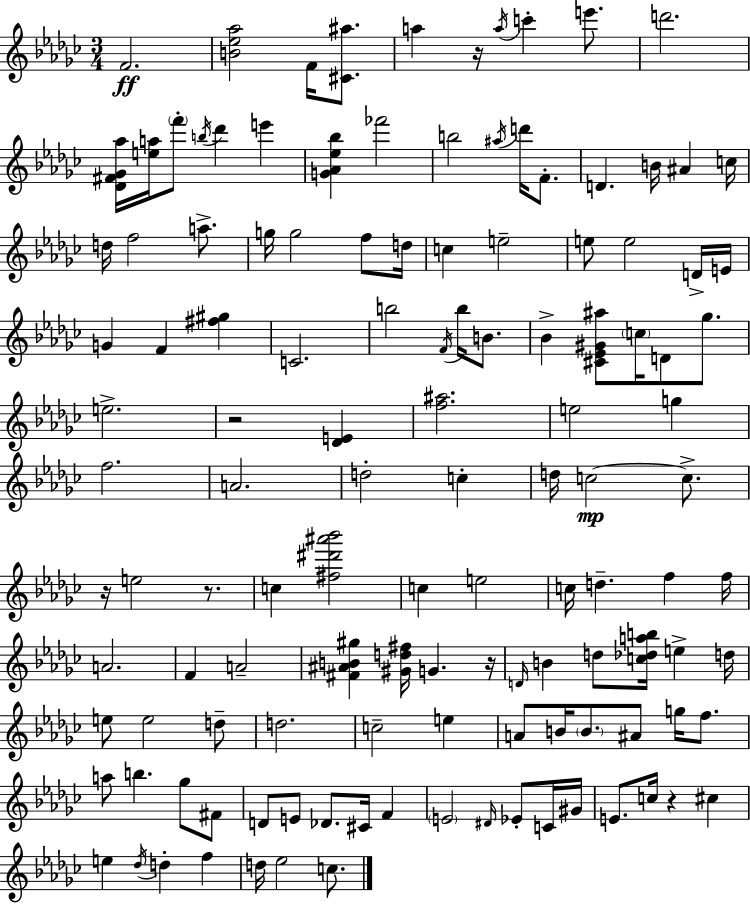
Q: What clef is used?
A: treble